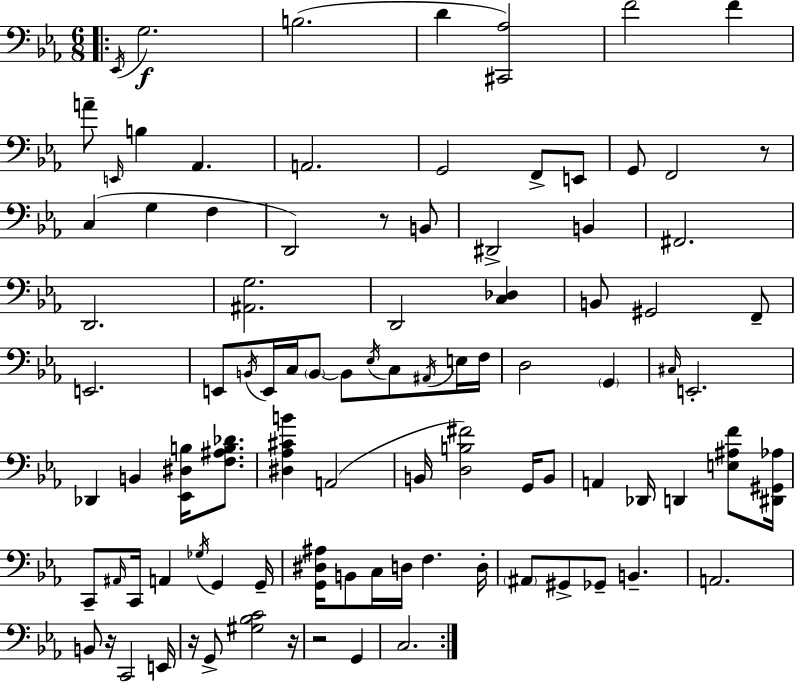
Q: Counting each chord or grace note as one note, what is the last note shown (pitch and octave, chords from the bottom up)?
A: C3